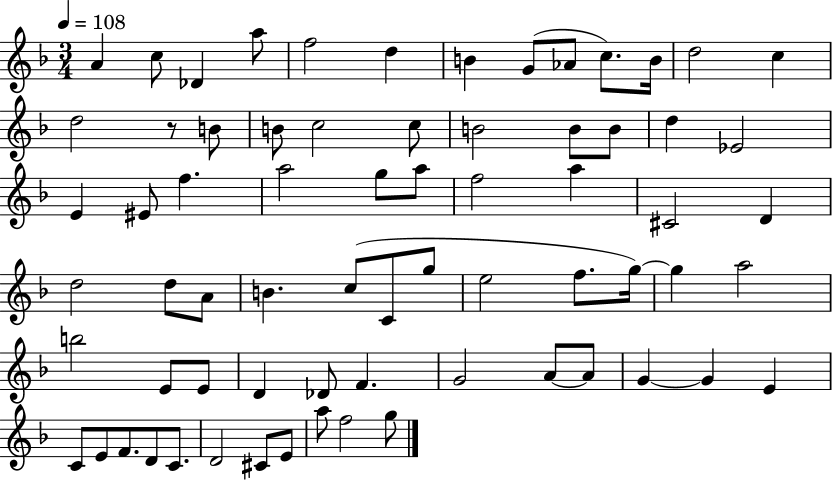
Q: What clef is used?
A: treble